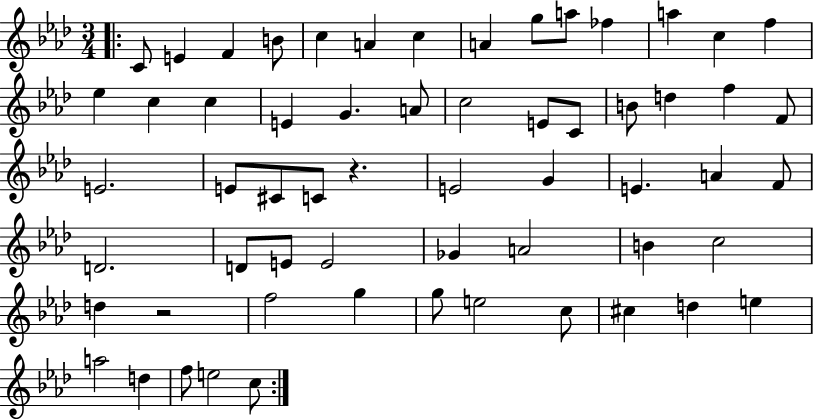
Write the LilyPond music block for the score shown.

{
  \clef treble
  \numericTimeSignature
  \time 3/4
  \key aes \major
  \repeat volta 2 { \bar ".|:" c'8 e'4 f'4 b'8 | c''4 a'4 c''4 | a'4 g''8 a''8 fes''4 | a''4 c''4 f''4 | \break ees''4 c''4 c''4 | e'4 g'4. a'8 | c''2 e'8 c'8 | b'8 d''4 f''4 f'8 | \break e'2. | e'8 cis'8 c'8 r4. | e'2 g'4 | e'4. a'4 f'8 | \break d'2. | d'8 e'8 e'2 | ges'4 a'2 | b'4 c''2 | \break d''4 r2 | f''2 g''4 | g''8 e''2 c''8 | cis''4 d''4 e''4 | \break a''2 d''4 | f''8 e''2 c''8 | }
}